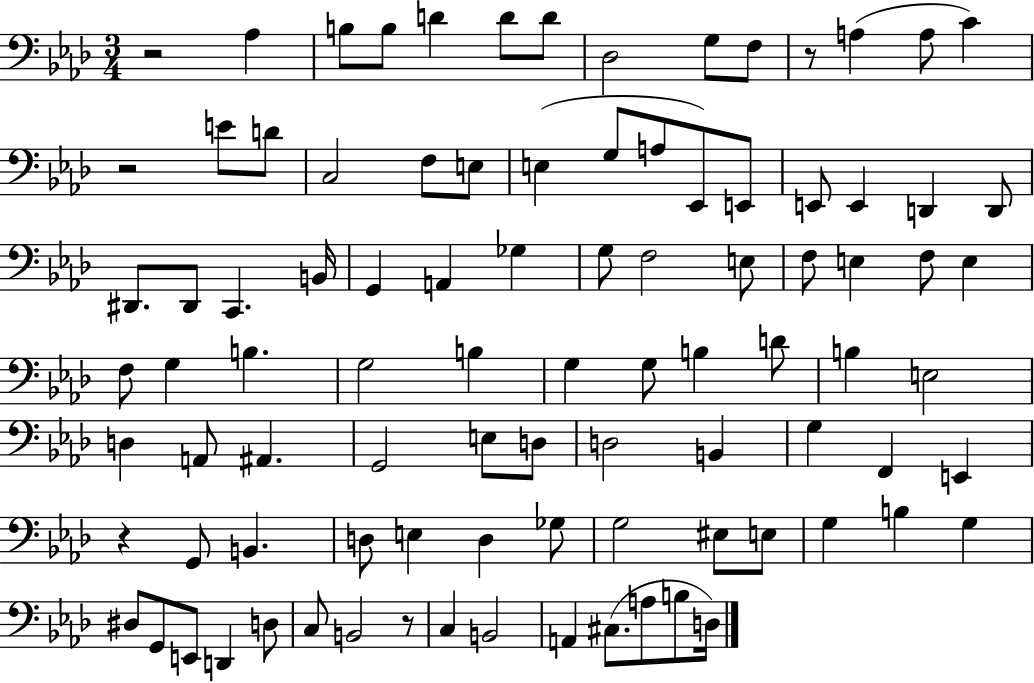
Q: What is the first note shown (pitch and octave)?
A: Ab3